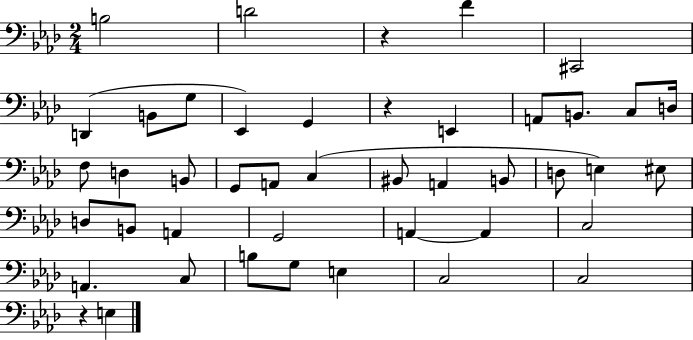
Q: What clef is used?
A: bass